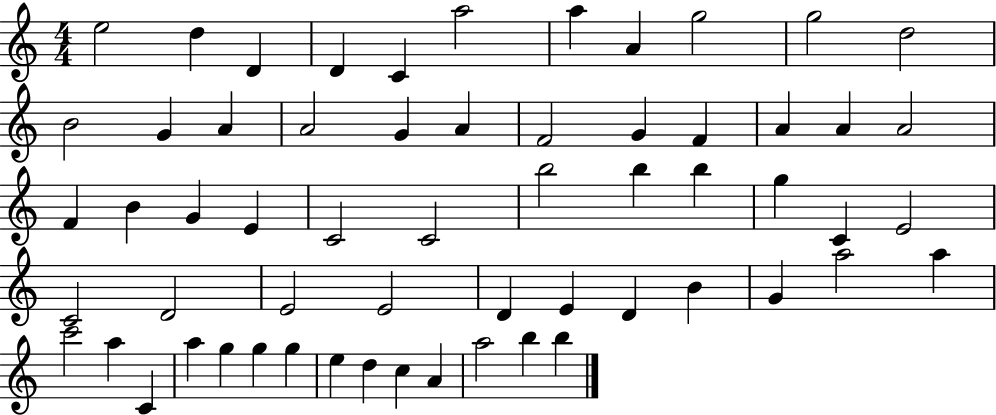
{
  \clef treble
  \numericTimeSignature
  \time 4/4
  \key c \major
  e''2 d''4 d'4 | d'4 c'4 a''2 | a''4 a'4 g''2 | g''2 d''2 | \break b'2 g'4 a'4 | a'2 g'4 a'4 | f'2 g'4 f'4 | a'4 a'4 a'2 | \break f'4 b'4 g'4 e'4 | c'2 c'2 | b''2 b''4 b''4 | g''4 c'4 e'2 | \break c'2 d'2 | e'2 e'2 | d'4 e'4 d'4 b'4 | g'4 a''2 a''4 | \break c'''2 a''4 c'4 | a''4 g''4 g''4 g''4 | e''4 d''4 c''4 a'4 | a''2 b''4 b''4 | \break \bar "|."
}